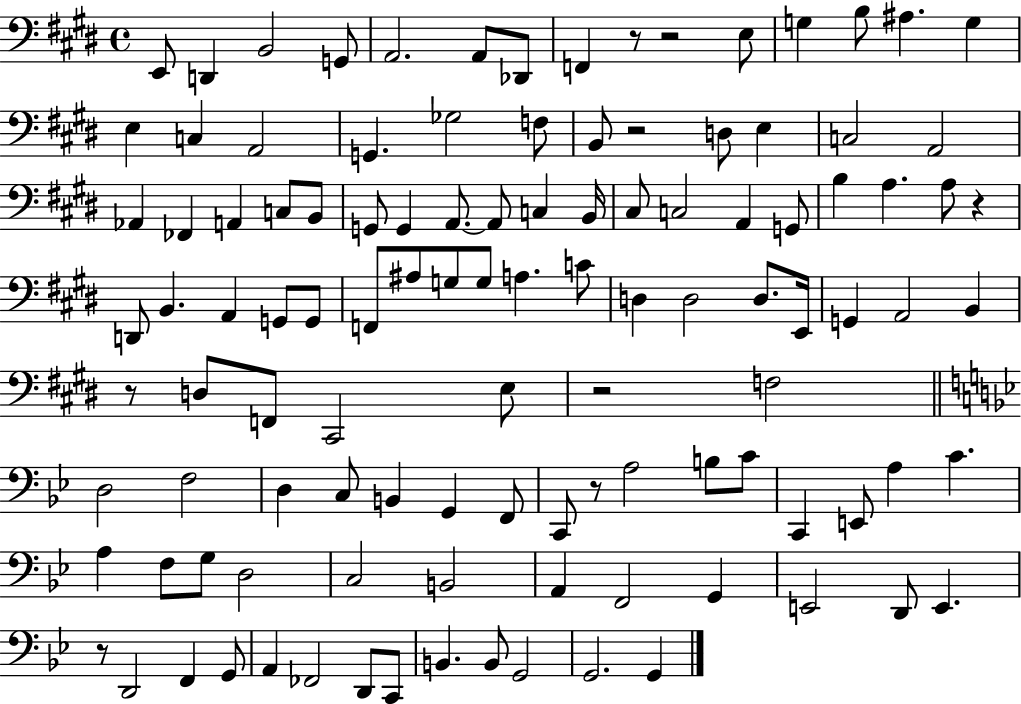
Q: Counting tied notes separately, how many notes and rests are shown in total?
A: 112